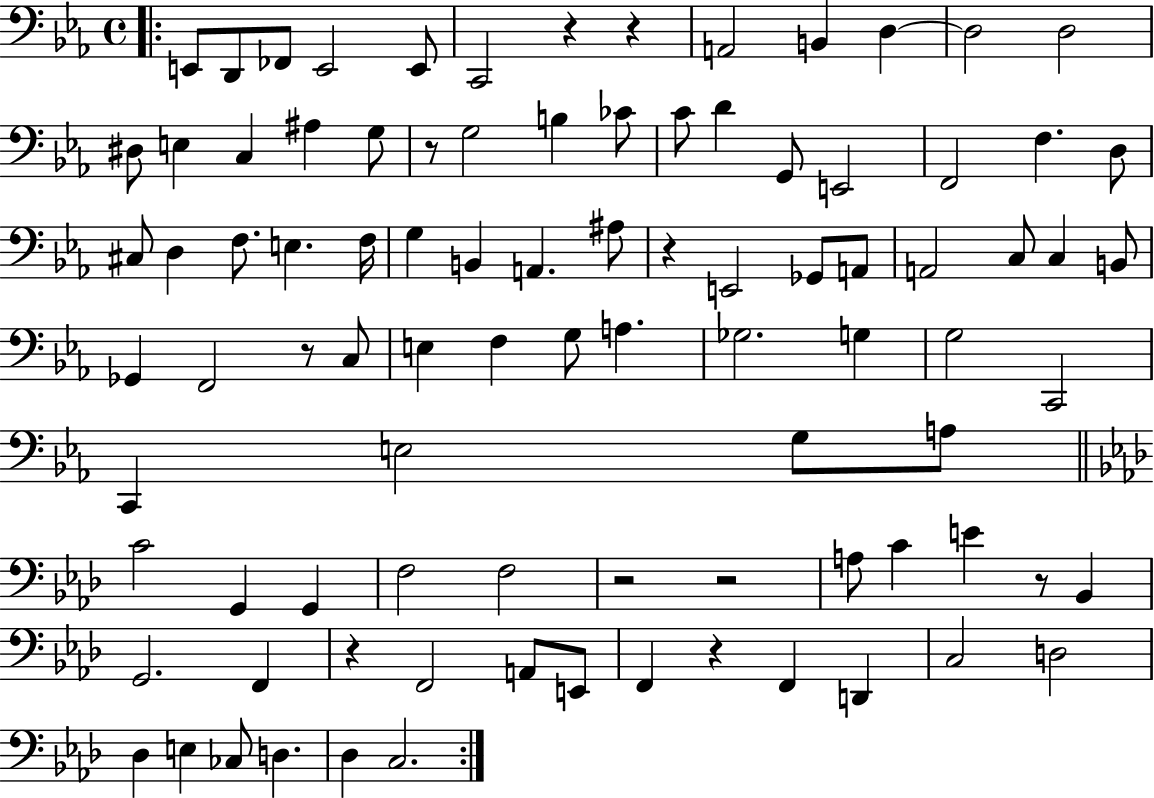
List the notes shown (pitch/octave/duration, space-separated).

E2/e D2/e Fb2/e E2/h E2/e C2/h R/q R/q A2/h B2/q D3/q D3/h D3/h D#3/e E3/q C3/q A#3/q G3/e R/e G3/h B3/q Cb4/e C4/e D4/q G2/e E2/h F2/h F3/q. D3/e C#3/e D3/q F3/e. E3/q. F3/s G3/q B2/q A2/q. A#3/e R/q E2/h Gb2/e A2/e A2/h C3/e C3/q B2/e Gb2/q F2/h R/e C3/e E3/q F3/q G3/e A3/q. Gb3/h. G3/q G3/h C2/h C2/q E3/h G3/e A3/e C4/h G2/q G2/q F3/h F3/h R/h R/h A3/e C4/q E4/q R/e Bb2/q G2/h. F2/q R/q F2/h A2/e E2/e F2/q R/q F2/q D2/q C3/h D3/h Db3/q E3/q Cb3/e D3/q. Db3/q C3/h.